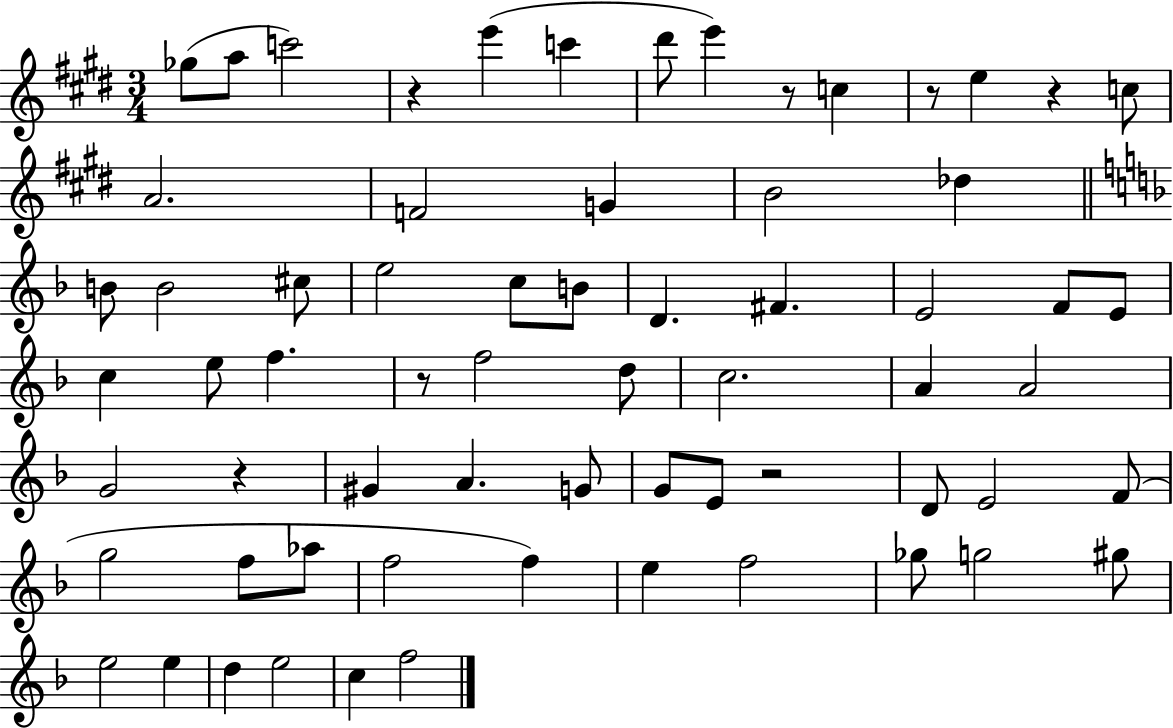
X:1
T:
M:3/4
L:1/8
K:E
(_g a =c'4) | z2 (e'2 =c'2 | d' e'2) z =c2 | z e2 z2 =c |
A6 | =F4 =G2 | B4 _d2 ||
K:Dm
=B =B4 ^c | e4 c =B | D3 ^F3 | E4 F E |
c2 e f3 | z f4 d | c6 | A2 A4 |
G4 z2 | ^G2 A3 =G | G E z4 | D E4 (F |
g4 f _a | f4 f2) | e2 f4 | _g =g4 ^g |
e4 e2 | d2 e4 | c2 f4 |]